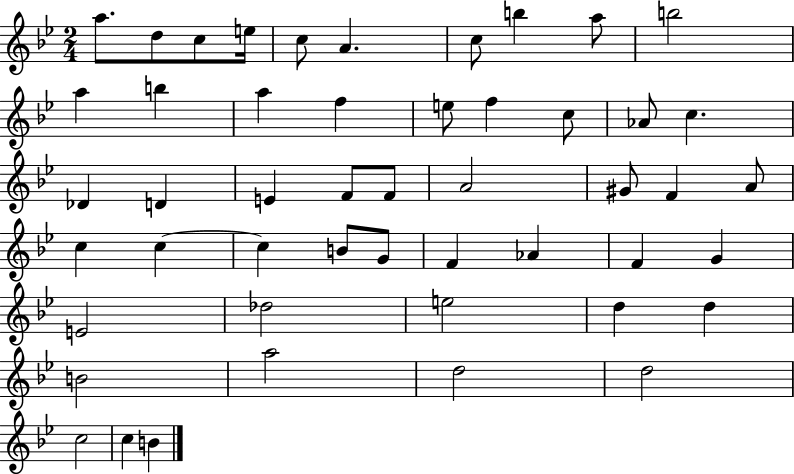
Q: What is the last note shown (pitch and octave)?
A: B4